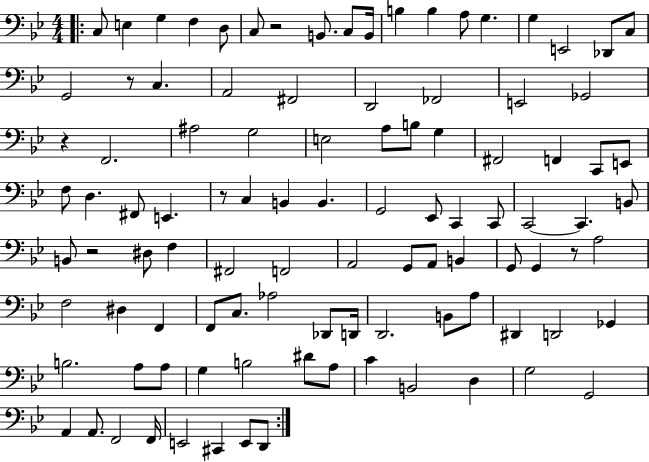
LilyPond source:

{
  \clef bass
  \numericTimeSignature
  \time 4/4
  \key bes \major
  \repeat volta 2 { \bar ".|:" c8 e4 g4 f4 d8 | c8 r2 b,8. c8 b,16 | b4 b4 a8 g4. | g4 e,2 des,8 c8 | \break g,2 r8 c4. | a,2 fis,2 | d,2 fes,2 | e,2 ges,2 | \break r4 f,2. | ais2 g2 | e2 a8 b8 g4 | fis,2 f,4 c,8 e,8 | \break f8 d4. fis,8 e,4. | r8 c4 b,4 b,4. | g,2 ees,8 c,4 c,8 | c,2~ c,4. b,8 | \break b,8 r2 dis8 f4 | fis,2 f,2 | a,2 g,8 a,8 b,4 | g,8 g,4 r8 a2 | \break f2 dis4 f,4 | f,8 c8. aes2 des,8 d,16 | d,2. b,8 a8 | dis,4 d,2 ges,4 | \break b2. a8 a8 | g4 b2 dis'8 a8 | c'4 b,2 d4 | g2 g,2 | \break a,4 a,8. f,2 f,16 | e,2 cis,4 e,8 d,8 | }
}